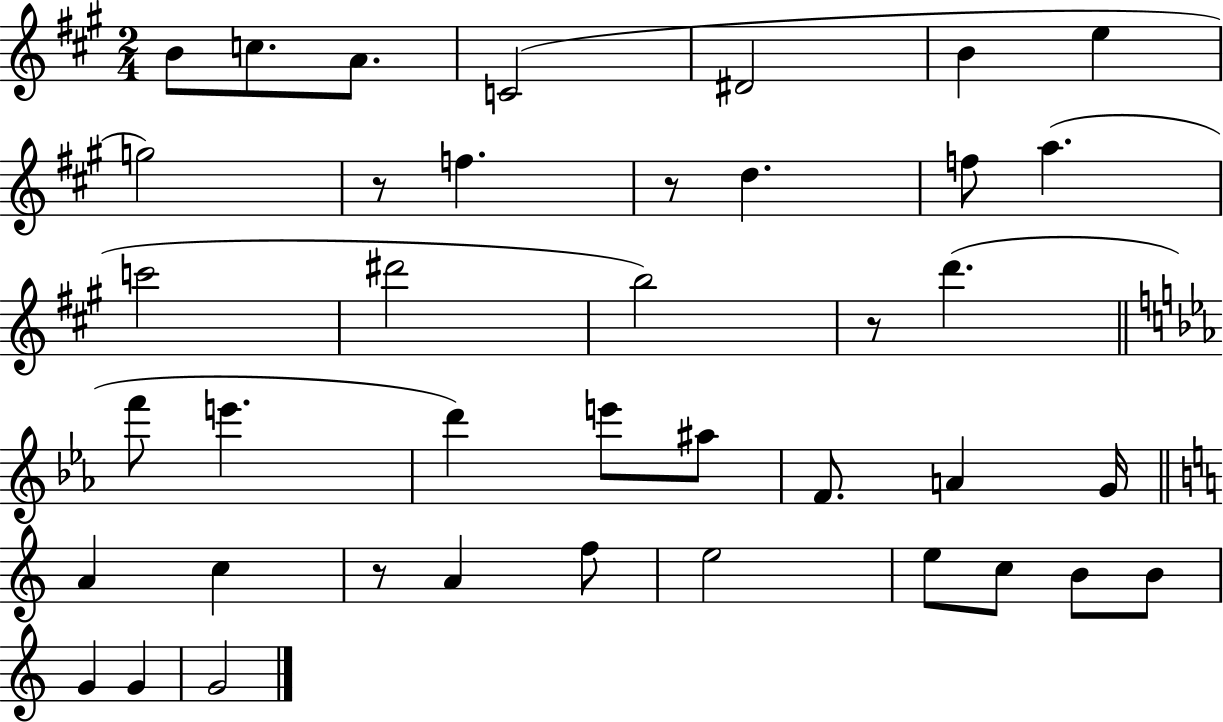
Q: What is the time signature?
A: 2/4